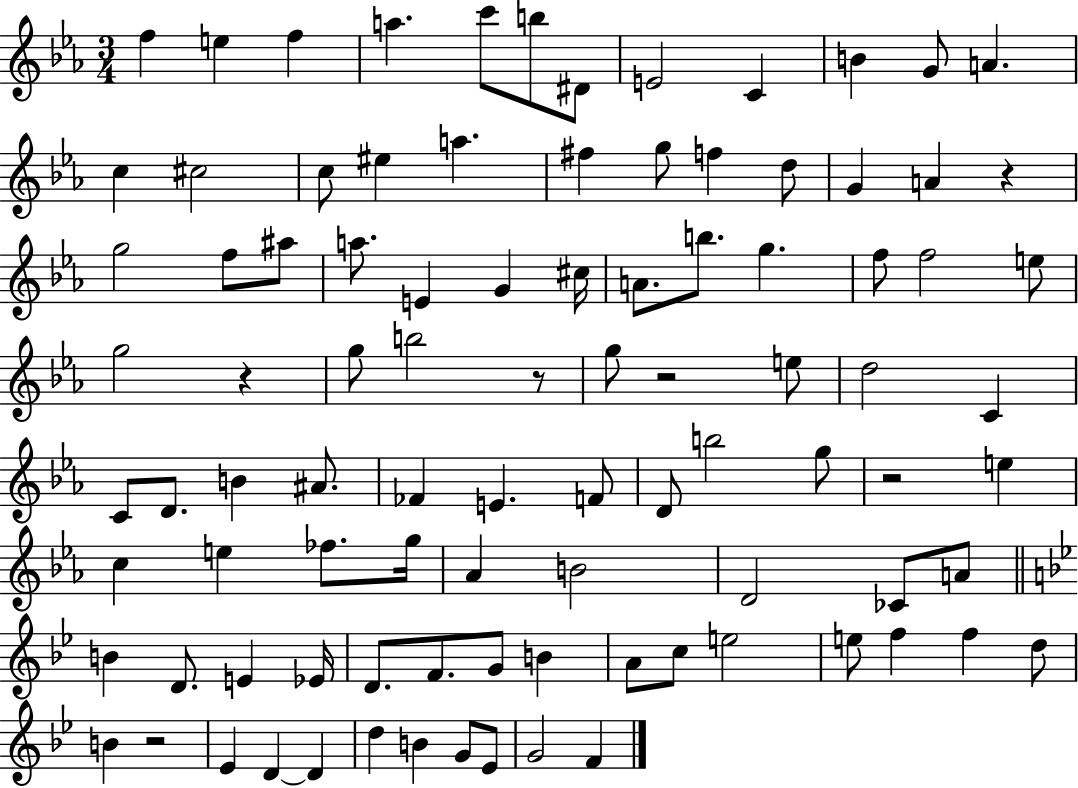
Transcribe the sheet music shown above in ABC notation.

X:1
T:
M:3/4
L:1/8
K:Eb
f2 =e2 f2 | =a3 c' =b ^D | =E4 C2 | =B2 G =A3 |
c2 ^c4 | c ^e2 =a3 | ^f2 g =f2 d | G2 =A2 z2 |
g4 f ^a | =a3/2 =E2 G2 ^c/2 | =A3/2 =b3/2 g3 | f f4 =e |
g4 z2 | g =b4 z | g z4 =e | d4 C2 |
C D3/2 =B2 ^A3/2 | _F2 =E3 =F | D =b4 g | z4 =e2 |
c2 =e2 _f3/2 g/2 | A2 =B4 | D4 _C =A ||
K:Bb
=B2 D3/2 =E2 _E/2 | D3/2 F3/2 G =B2 | A c =e4 | =e f2 f2 d |
=B2 z4 | E2 D2- D2 | d2 =B2 G E | G4 F2 |]